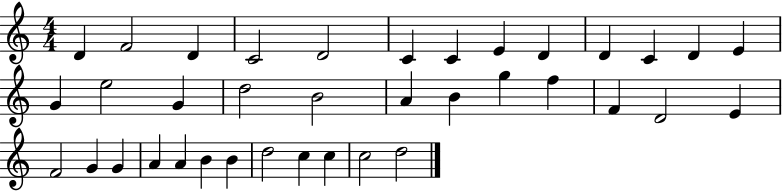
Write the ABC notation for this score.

X:1
T:
M:4/4
L:1/8
K:C
D2 F4 D2 | C4 D4 | C2 C2 E2 D2 | D2 C2 D2 E2 |
G2 e4 G2 | d4 B4 | A2 B2 g2 f2 | F2 D4 E2 |
F4 G2 G2 | A2 A2 B2 B2 | d4 c2 c2 | c4 d4 |]